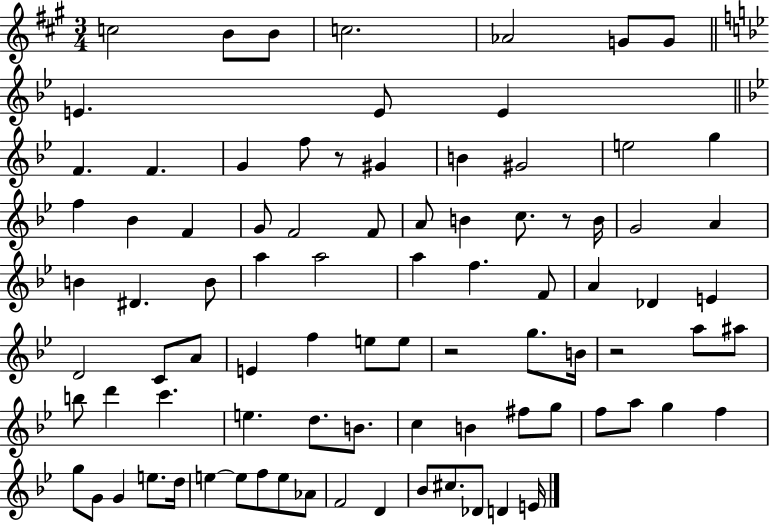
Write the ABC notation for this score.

X:1
T:
M:3/4
L:1/8
K:A
=c4 B B | =c6 | _A4 =G =G ||
K:Bb
=E3 =E =E2 ||
K:Gm
F3 F3 | G2 f z ^G2 | =B2 ^G4 | =e4 g2 |
f2 B2 F2 | G F4 F | A =B2 c3/2 z =B/2 | G4 A2 |
=B2 ^D3 =B | a2 a4 | a2 f3 F | A2 _D2 =E2 |
D4 C A | =E2 f2 =e =e | z4 g3/2 =B/2 | z4 a ^a |
=b d'2 c'3 | =e3 d3/2 =B3/2 | c2 =B2 ^f g | f a g2 f2 |
g G G2 =e3/2 d/2 | =e2- =e f =e _A | F4 D2 | B ^c3/2 _D =D2 =E/2 |]